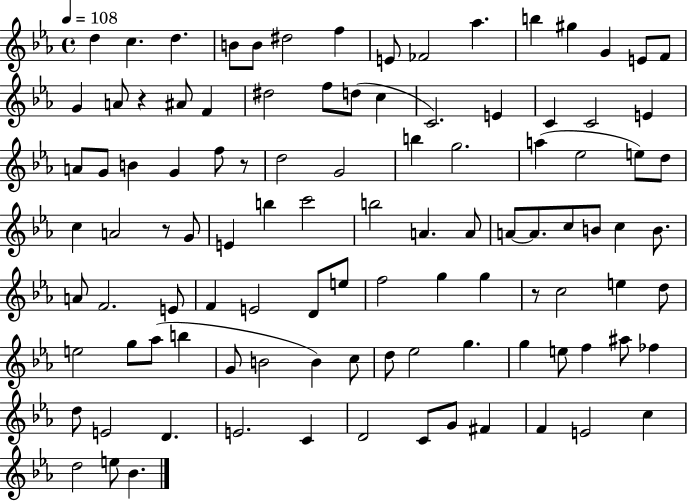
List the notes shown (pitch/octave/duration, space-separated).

D5/q C5/q. D5/q. B4/e B4/e D#5/h F5/q E4/e Fb4/h Ab5/q. B5/q G#5/q G4/q E4/e F4/e G4/q A4/e R/q A#4/e F4/q D#5/h F5/e D5/e C5/q C4/h. E4/q C4/q C4/h E4/q A4/e G4/e B4/q G4/q F5/e R/e D5/h G4/h B5/q G5/h. A5/q Eb5/h E5/e D5/e C5/q A4/h R/e G4/e E4/q B5/q C6/h B5/h A4/q. A4/e A4/e A4/e. C5/e B4/e C5/q B4/e. A4/e F4/h. E4/e F4/q E4/h D4/e E5/e F5/h G5/q G5/q R/e C5/h E5/q D5/e E5/h G5/e Ab5/e B5/q G4/e B4/h B4/q C5/e D5/e Eb5/h G5/q. G5/q E5/e F5/q A#5/e Fb5/q D5/e E4/h D4/q. E4/h. C4/q D4/h C4/e G4/e F#4/q F4/q E4/h C5/q D5/h E5/e Bb4/q.